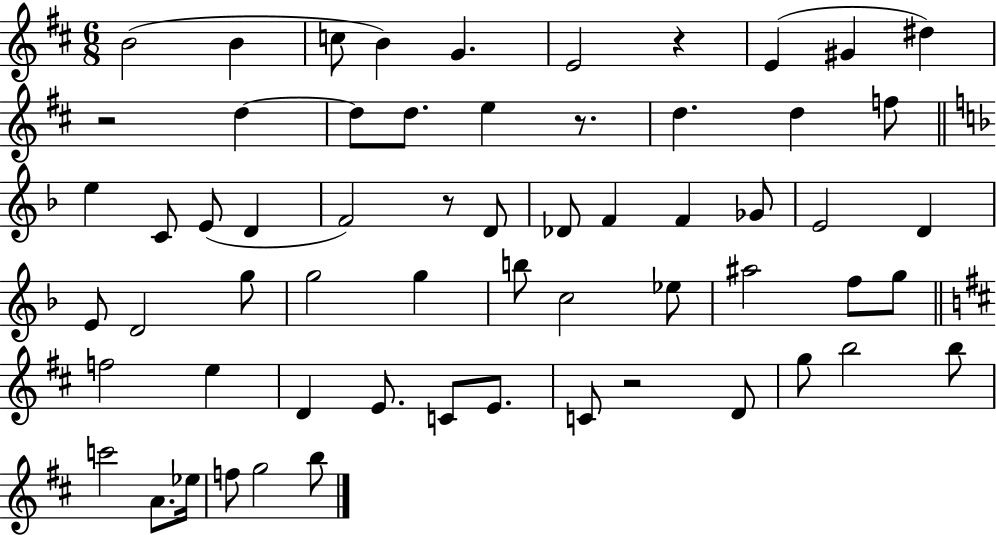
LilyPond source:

{
  \clef treble
  \numericTimeSignature
  \time 6/8
  \key d \major
  b'2( b'4 | c''8 b'4) g'4. | e'2 r4 | e'4( gis'4 dis''4) | \break r2 d''4~ | d''8 d''8. e''4 r8. | d''4. d''4 f''8 | \bar "||" \break \key d \minor e''4 c'8 e'8( d'4 | f'2) r8 d'8 | des'8 f'4 f'4 ges'8 | e'2 d'4 | \break e'8 d'2 g''8 | g''2 g''4 | b''8 c''2 ees''8 | ais''2 f''8 g''8 | \break \bar "||" \break \key b \minor f''2 e''4 | d'4 e'8. c'8 e'8. | c'8 r2 d'8 | g''8 b''2 b''8 | \break c'''2 a'8. ees''16 | f''8 g''2 b''8 | \bar "|."
}